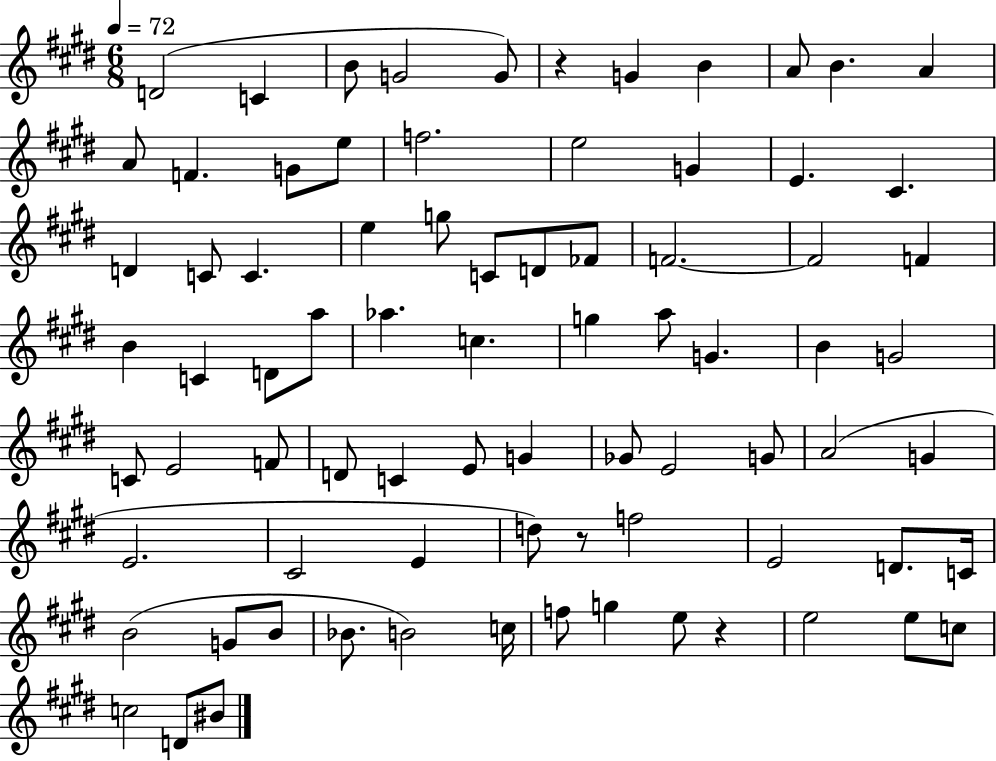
D4/h C4/q B4/e G4/h G4/e R/q G4/q B4/q A4/e B4/q. A4/q A4/e F4/q. G4/e E5/e F5/h. E5/h G4/q E4/q. C#4/q. D4/q C4/e C4/q. E5/q G5/e C4/e D4/e Fb4/e F4/h. F4/h F4/q B4/q C4/q D4/e A5/e Ab5/q. C5/q. G5/q A5/e G4/q. B4/q G4/h C4/e E4/h F4/e D4/e C4/q E4/e G4/q Gb4/e E4/h G4/e A4/h G4/q E4/h. C#4/h E4/q D5/e R/e F5/h E4/h D4/e. C4/s B4/h G4/e B4/e Bb4/e. B4/h C5/s F5/e G5/q E5/e R/q E5/h E5/e C5/e C5/h D4/e B#4/e